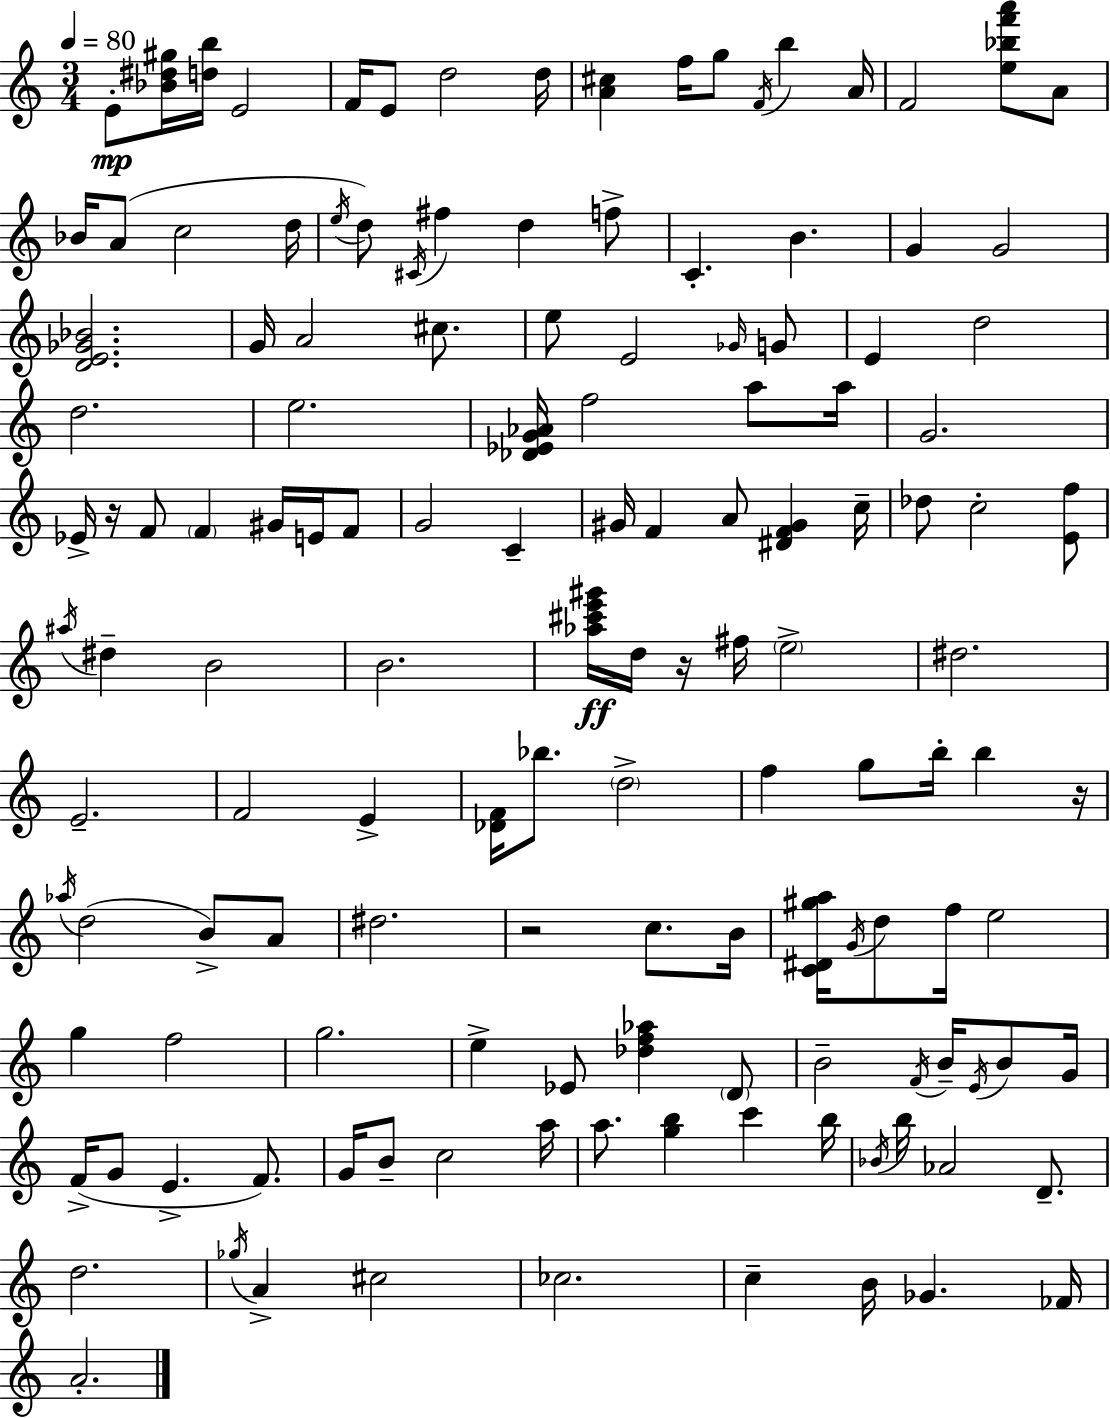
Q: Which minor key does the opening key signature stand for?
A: A minor